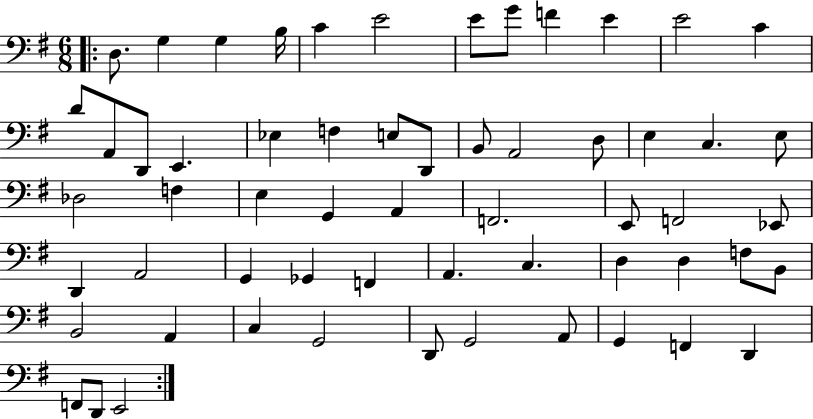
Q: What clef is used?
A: bass